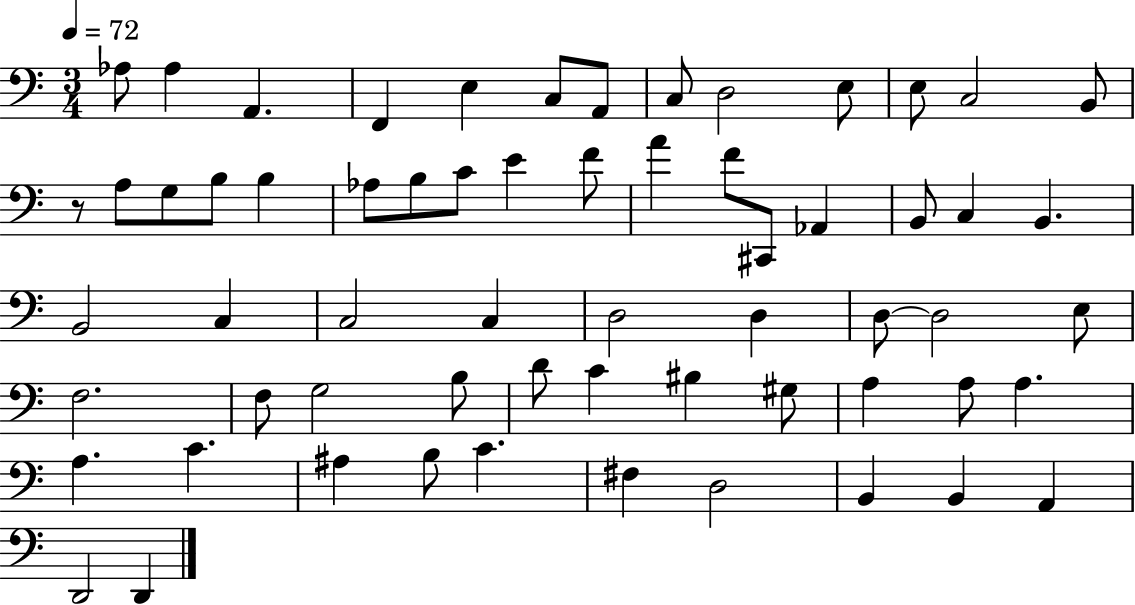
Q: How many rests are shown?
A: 1